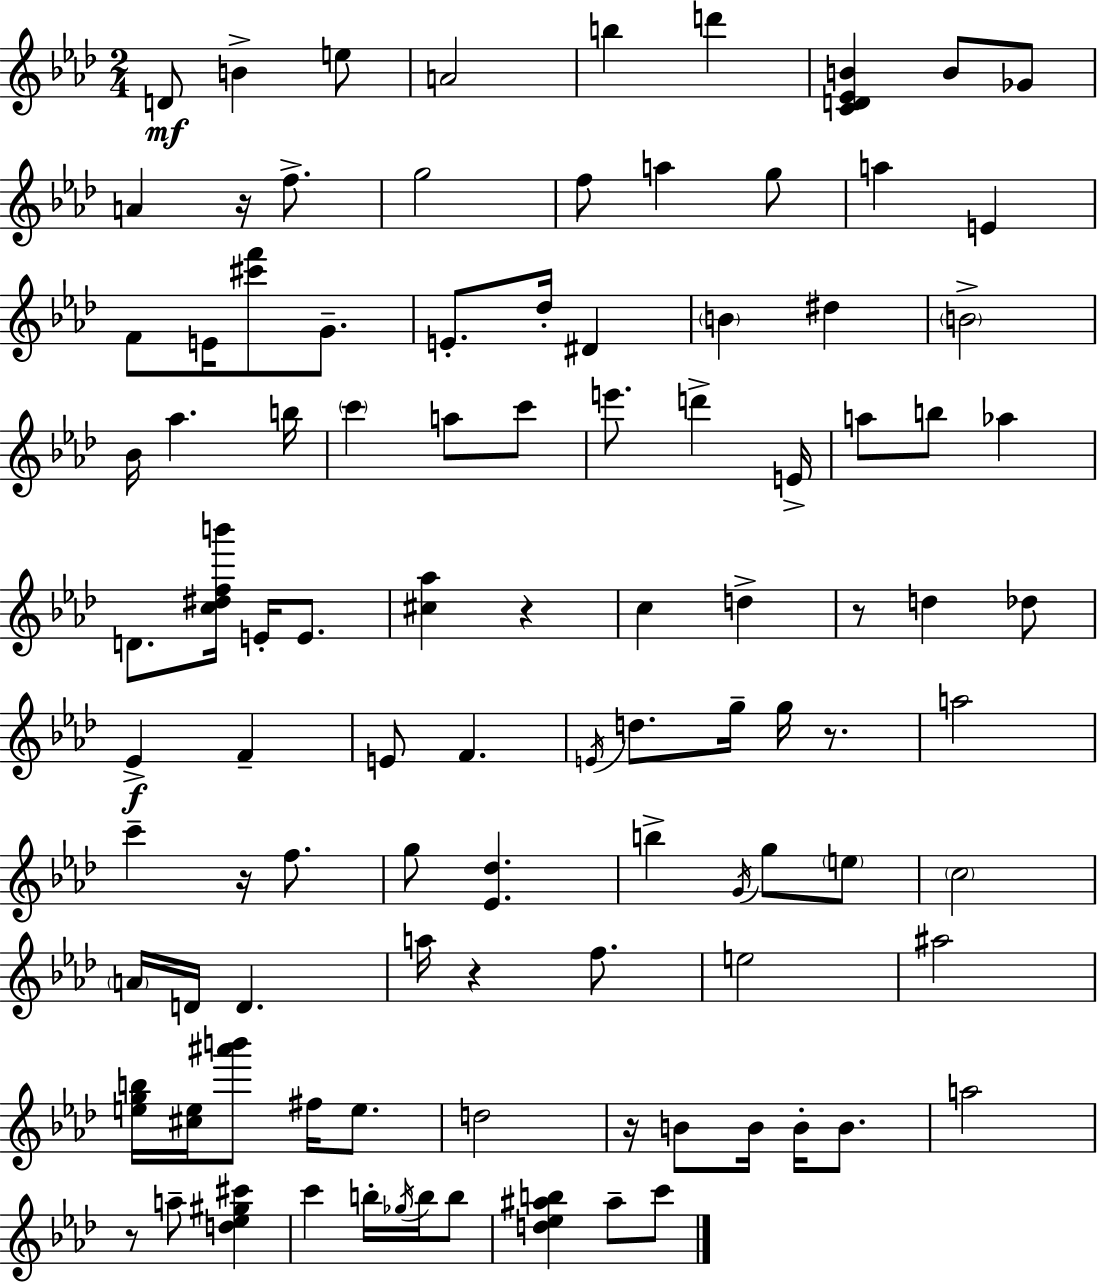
D4/e B4/q E5/e A4/h B5/q D6/q [C4,D4,Eb4,B4]/q B4/e Gb4/e A4/q R/s F5/e. G5/h F5/e A5/q G5/e A5/q E4/q F4/e E4/s [C#6,F6]/e G4/e. E4/e. Db5/s D#4/q B4/q D#5/q B4/h Bb4/s Ab5/q. B5/s C6/q A5/e C6/e E6/e. D6/q E4/s A5/e B5/e Ab5/q D4/e. [C5,D#5,F5,B6]/s E4/s E4/e. [C#5,Ab5]/q R/q C5/q D5/q R/e D5/q Db5/e Eb4/q F4/q E4/e F4/q. {E4/s} D5/e. G5/s G5/s R/e. A5/h C6/q R/s F5/e. G5/e [Eb4,Db5]/q. B5/q {G4/s} G5/e E5/e C5/h A4/s D4/s D4/q. A5/s R/q F5/e. E5/h A#5/h [E5,G5,B5]/s [C#5,E5]/s [A#6,B6]/e F#5/s E5/e. D5/h R/s B4/e B4/s B4/s B4/e. A5/h R/e A5/e [D5,Eb5,G#5,C#6]/q C6/q B5/s {Gb5/s} B5/s B5/e [D5,Eb5,A#5,B5]/q A#5/e C6/e